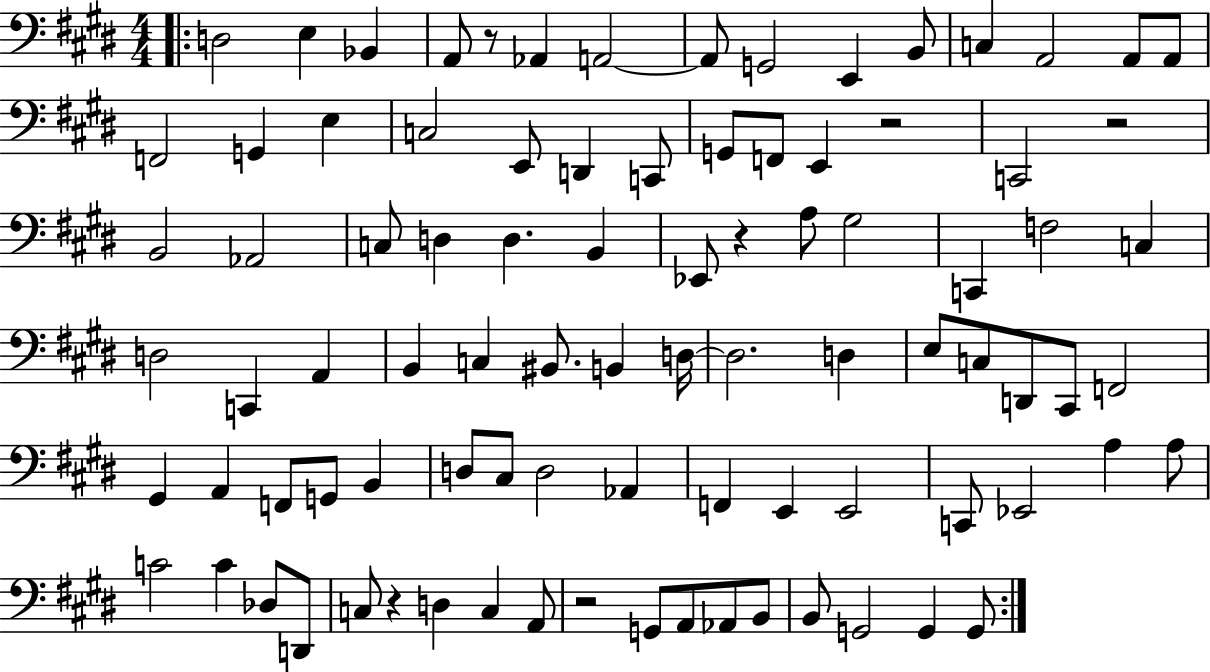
D3/h E3/q Bb2/q A2/e R/e Ab2/q A2/h A2/e G2/h E2/q B2/e C3/q A2/h A2/e A2/e F2/h G2/q E3/q C3/h E2/e D2/q C2/e G2/e F2/e E2/q R/h C2/h R/h B2/h Ab2/h C3/e D3/q D3/q. B2/q Eb2/e R/q A3/e G#3/h C2/q F3/h C3/q D3/h C2/q A2/q B2/q C3/q B#2/e. B2/q D3/s D3/h. D3/q E3/e C3/e D2/e C#2/e F2/h G#2/q A2/q F2/e G2/e B2/q D3/e C#3/e D3/h Ab2/q F2/q E2/q E2/h C2/e Eb2/h A3/q A3/e C4/h C4/q Db3/e D2/e C3/e R/q D3/q C3/q A2/e R/h G2/e A2/e Ab2/e B2/e B2/e G2/h G2/q G2/e